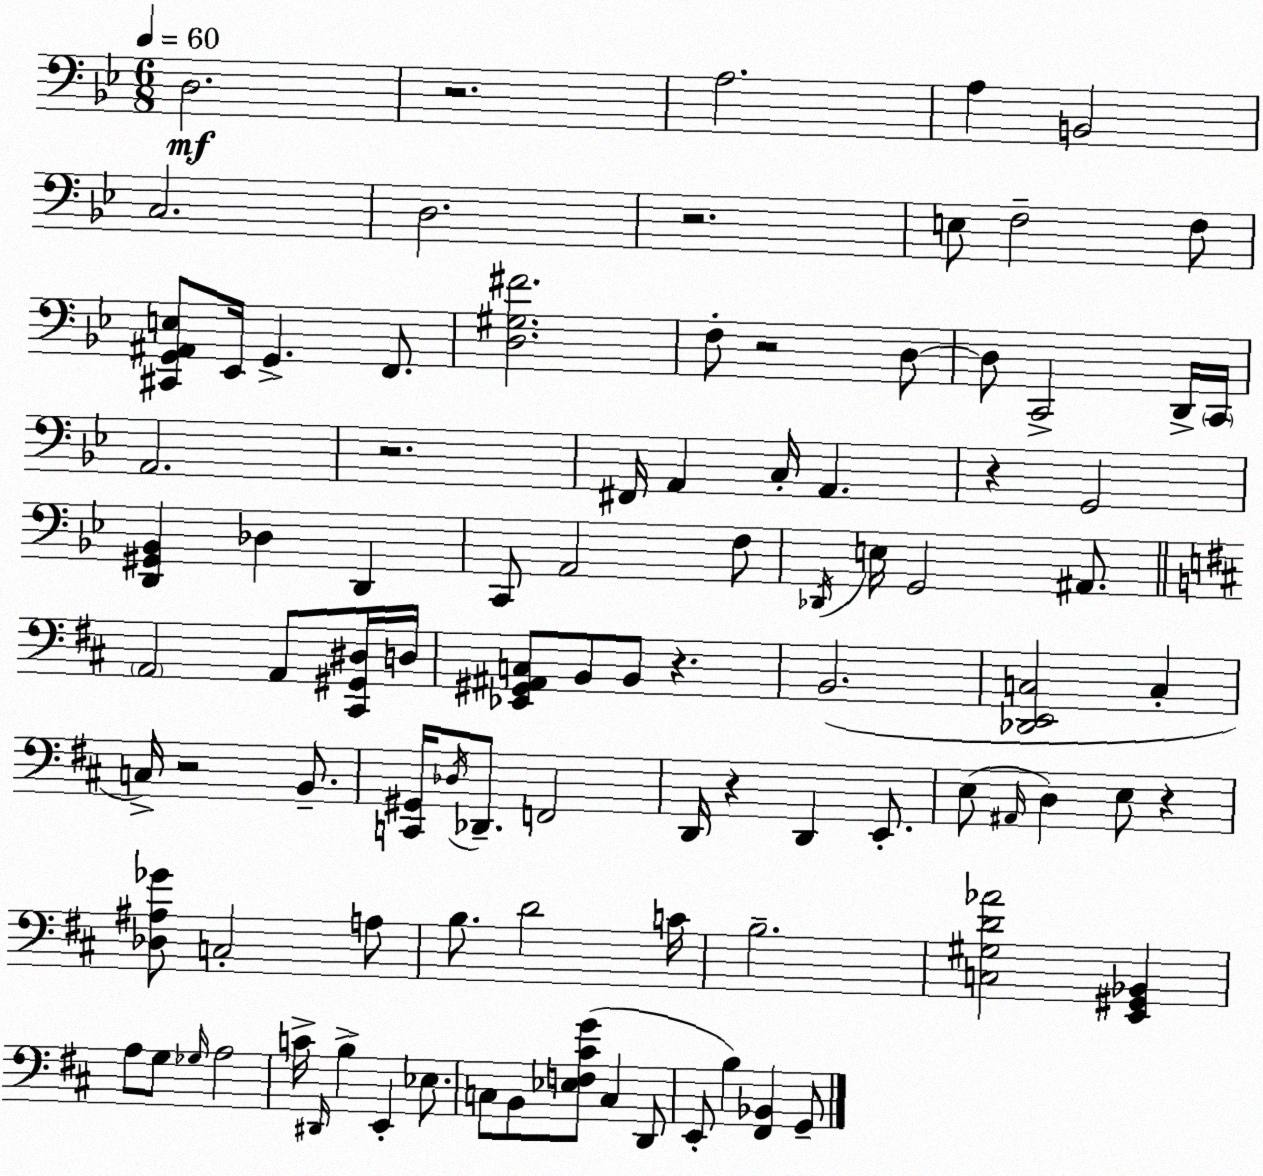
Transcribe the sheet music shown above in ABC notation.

X:1
T:
M:6/8
L:1/8
Q:1/4=60
K:Gm clef=bass
!mf!D,6 | z6 | A,6 | A,2 =B,,4 |
C,6 | D,6 | z6 | =E, !tenuto!F,4 F, |
[^C,,G,,^A,,=E,] _E,,/2 !accent!G,,3 F,,3/2 | [D,^G,^F]6 | .F, z4 D,- | D, !accent!C,,4 !accent!D,,/2 C,,/2 |
A,,6 | z6 | ^F,,/2 A,,2 .C,/2 A,,3 | z2 G,,4 |
[D,,^G,,B,,]2 _D,2 =D,,2 | C,, A,,4 F, | {/_D,,/2} =E,/2 G,,4 ^A,,3/2 ||
K:Bm clef=bass
A,,4 A,, [C,,^G,,^D,]/2 =D,/2 | [_E,,^G,,^A,,=C,] B,, B,, z3 | (B,,6 | [_D,,E,,=C,]4 .=C,2 |
!accent!=C,/2) z4 !tenuto!B,,3/2 | [=C,,^G,,]/2 {/_D,/2} !tenuto!_D,,3/2 =F,,4 | D,,/2 z2 D,,2 .E,,3/2 | (E, {^A,,/2} D,2) E, z2 |
[_D,^A,_G] .=C,4 =A, | B,3/2 D4 =C/2 | !tenuto!B,6 | [=C,^G,D_A]4 [E,,^G,,_B,,]2 |
A, G, {_G,/2} A,4 | !accent!=C/2 {^D,,/2} !accent!B,2 .E,,2 _E,3/2 | =C, B,, ([_E,=F,^CG] =C,2 D,, | .E,, B,2) [F,,_B,,]2 !tenuto!G,, |]